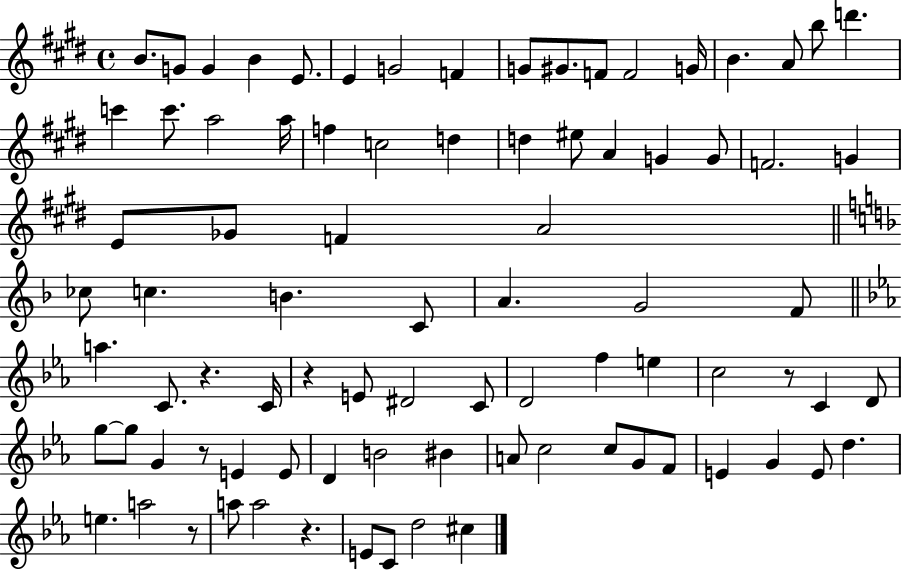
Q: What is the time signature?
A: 4/4